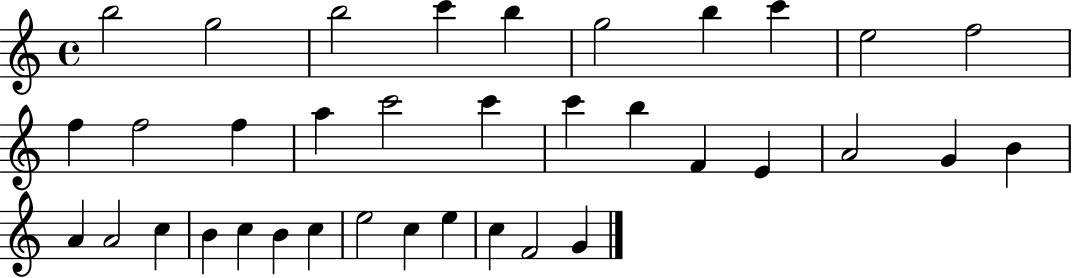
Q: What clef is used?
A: treble